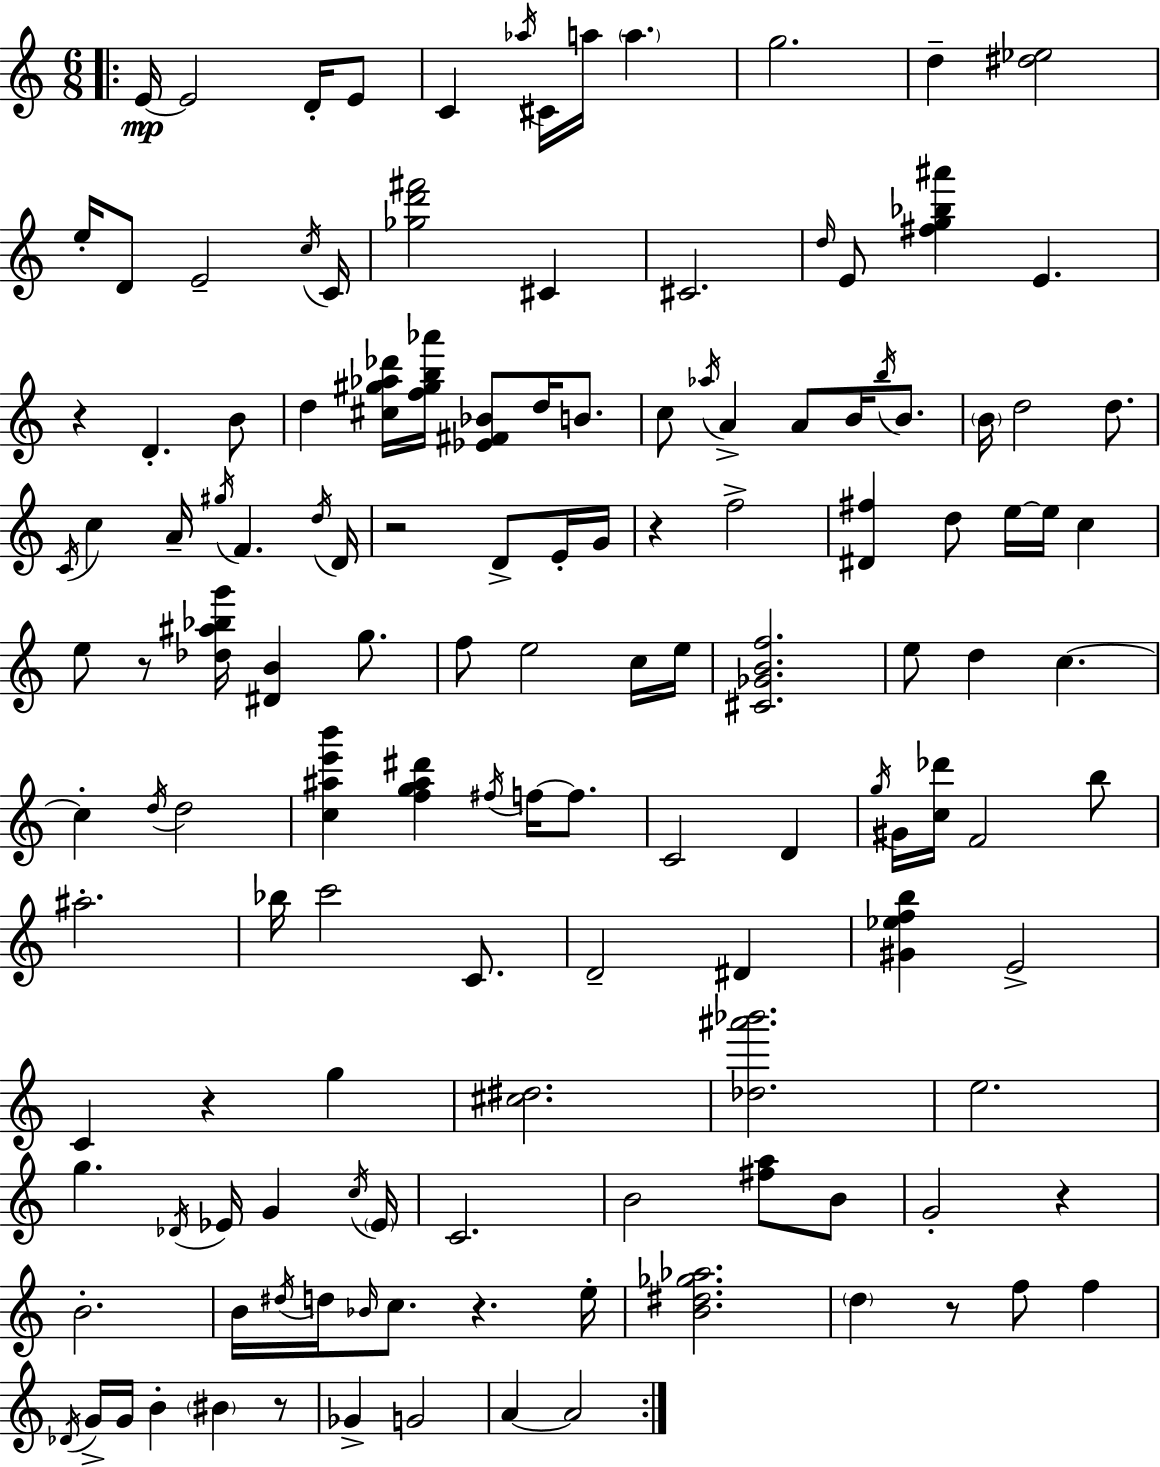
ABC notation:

X:1
T:
M:6/8
L:1/8
K:C
|: !mp!E/2- E4 .D/2 E | C2 {/_a/2} ^C/2 =a/2 =a3 | g6 | !tenuto!d2 [^d_e]4 |
.e/2 D !tenuto!E4 {/c/2} C/2 | [_gd'^f']4 ^C2 | ^C6 | {d/2} E [^fg_b^a']2 E3 |
z2 .D3 B | d2 [^c^g_a_d']/2 [f^gb_a']/2 [_E^F_B] =d/2 =B3/2 | c {/_a/2} !accent!=A2 =A B/2 {/b/2} B3/2 | B/2 d4 d3/2 |
{/C/2} c2 !tenuto!A/2 {/^g/2} F3 {/d/2} D/2 | z4 !accent!D .E/2 G/2 | z2 !accent!f4 | [^D^f]2 =d e/2- e/2 c2 |
e z [_d^a_bg']/2 [^D=B]2 g3/2 | f e4 c/2 e/2 | [^C_GBf]6 | e d2 c3- |
.c2 {/d/2} d4 | [c^ae'b']2 [fg^a^d']2 {/^f/2} =f/2- =f3/2 | C4 D2 | {/g/2} ^G/2 [c_d']/2 F4 b |
.^a6 | _b/2 c'4 C3/2 | !tenuto!D4 ^D2 | [^G_efb]2 !accent!=E4 |
C2 z2 g2 | [^c^d]6 | [_d^a'_b']6 | e6 |
g3 {/_D/2} _E/2 G2 {/c/2} _E/2 | C6 | B4 [^fa] B | .G4 z2 |
.B6 | B/2 {/^d/2} =d/2 {_B/2} c3/2 z3 .e/2 | [B^d_g_a]6 | d2 z f f2 |
{/_D/2} !accent!G/2 G/2 .B2 ^B2 z | !accent!_G2 =G4 | A2- A4 :|